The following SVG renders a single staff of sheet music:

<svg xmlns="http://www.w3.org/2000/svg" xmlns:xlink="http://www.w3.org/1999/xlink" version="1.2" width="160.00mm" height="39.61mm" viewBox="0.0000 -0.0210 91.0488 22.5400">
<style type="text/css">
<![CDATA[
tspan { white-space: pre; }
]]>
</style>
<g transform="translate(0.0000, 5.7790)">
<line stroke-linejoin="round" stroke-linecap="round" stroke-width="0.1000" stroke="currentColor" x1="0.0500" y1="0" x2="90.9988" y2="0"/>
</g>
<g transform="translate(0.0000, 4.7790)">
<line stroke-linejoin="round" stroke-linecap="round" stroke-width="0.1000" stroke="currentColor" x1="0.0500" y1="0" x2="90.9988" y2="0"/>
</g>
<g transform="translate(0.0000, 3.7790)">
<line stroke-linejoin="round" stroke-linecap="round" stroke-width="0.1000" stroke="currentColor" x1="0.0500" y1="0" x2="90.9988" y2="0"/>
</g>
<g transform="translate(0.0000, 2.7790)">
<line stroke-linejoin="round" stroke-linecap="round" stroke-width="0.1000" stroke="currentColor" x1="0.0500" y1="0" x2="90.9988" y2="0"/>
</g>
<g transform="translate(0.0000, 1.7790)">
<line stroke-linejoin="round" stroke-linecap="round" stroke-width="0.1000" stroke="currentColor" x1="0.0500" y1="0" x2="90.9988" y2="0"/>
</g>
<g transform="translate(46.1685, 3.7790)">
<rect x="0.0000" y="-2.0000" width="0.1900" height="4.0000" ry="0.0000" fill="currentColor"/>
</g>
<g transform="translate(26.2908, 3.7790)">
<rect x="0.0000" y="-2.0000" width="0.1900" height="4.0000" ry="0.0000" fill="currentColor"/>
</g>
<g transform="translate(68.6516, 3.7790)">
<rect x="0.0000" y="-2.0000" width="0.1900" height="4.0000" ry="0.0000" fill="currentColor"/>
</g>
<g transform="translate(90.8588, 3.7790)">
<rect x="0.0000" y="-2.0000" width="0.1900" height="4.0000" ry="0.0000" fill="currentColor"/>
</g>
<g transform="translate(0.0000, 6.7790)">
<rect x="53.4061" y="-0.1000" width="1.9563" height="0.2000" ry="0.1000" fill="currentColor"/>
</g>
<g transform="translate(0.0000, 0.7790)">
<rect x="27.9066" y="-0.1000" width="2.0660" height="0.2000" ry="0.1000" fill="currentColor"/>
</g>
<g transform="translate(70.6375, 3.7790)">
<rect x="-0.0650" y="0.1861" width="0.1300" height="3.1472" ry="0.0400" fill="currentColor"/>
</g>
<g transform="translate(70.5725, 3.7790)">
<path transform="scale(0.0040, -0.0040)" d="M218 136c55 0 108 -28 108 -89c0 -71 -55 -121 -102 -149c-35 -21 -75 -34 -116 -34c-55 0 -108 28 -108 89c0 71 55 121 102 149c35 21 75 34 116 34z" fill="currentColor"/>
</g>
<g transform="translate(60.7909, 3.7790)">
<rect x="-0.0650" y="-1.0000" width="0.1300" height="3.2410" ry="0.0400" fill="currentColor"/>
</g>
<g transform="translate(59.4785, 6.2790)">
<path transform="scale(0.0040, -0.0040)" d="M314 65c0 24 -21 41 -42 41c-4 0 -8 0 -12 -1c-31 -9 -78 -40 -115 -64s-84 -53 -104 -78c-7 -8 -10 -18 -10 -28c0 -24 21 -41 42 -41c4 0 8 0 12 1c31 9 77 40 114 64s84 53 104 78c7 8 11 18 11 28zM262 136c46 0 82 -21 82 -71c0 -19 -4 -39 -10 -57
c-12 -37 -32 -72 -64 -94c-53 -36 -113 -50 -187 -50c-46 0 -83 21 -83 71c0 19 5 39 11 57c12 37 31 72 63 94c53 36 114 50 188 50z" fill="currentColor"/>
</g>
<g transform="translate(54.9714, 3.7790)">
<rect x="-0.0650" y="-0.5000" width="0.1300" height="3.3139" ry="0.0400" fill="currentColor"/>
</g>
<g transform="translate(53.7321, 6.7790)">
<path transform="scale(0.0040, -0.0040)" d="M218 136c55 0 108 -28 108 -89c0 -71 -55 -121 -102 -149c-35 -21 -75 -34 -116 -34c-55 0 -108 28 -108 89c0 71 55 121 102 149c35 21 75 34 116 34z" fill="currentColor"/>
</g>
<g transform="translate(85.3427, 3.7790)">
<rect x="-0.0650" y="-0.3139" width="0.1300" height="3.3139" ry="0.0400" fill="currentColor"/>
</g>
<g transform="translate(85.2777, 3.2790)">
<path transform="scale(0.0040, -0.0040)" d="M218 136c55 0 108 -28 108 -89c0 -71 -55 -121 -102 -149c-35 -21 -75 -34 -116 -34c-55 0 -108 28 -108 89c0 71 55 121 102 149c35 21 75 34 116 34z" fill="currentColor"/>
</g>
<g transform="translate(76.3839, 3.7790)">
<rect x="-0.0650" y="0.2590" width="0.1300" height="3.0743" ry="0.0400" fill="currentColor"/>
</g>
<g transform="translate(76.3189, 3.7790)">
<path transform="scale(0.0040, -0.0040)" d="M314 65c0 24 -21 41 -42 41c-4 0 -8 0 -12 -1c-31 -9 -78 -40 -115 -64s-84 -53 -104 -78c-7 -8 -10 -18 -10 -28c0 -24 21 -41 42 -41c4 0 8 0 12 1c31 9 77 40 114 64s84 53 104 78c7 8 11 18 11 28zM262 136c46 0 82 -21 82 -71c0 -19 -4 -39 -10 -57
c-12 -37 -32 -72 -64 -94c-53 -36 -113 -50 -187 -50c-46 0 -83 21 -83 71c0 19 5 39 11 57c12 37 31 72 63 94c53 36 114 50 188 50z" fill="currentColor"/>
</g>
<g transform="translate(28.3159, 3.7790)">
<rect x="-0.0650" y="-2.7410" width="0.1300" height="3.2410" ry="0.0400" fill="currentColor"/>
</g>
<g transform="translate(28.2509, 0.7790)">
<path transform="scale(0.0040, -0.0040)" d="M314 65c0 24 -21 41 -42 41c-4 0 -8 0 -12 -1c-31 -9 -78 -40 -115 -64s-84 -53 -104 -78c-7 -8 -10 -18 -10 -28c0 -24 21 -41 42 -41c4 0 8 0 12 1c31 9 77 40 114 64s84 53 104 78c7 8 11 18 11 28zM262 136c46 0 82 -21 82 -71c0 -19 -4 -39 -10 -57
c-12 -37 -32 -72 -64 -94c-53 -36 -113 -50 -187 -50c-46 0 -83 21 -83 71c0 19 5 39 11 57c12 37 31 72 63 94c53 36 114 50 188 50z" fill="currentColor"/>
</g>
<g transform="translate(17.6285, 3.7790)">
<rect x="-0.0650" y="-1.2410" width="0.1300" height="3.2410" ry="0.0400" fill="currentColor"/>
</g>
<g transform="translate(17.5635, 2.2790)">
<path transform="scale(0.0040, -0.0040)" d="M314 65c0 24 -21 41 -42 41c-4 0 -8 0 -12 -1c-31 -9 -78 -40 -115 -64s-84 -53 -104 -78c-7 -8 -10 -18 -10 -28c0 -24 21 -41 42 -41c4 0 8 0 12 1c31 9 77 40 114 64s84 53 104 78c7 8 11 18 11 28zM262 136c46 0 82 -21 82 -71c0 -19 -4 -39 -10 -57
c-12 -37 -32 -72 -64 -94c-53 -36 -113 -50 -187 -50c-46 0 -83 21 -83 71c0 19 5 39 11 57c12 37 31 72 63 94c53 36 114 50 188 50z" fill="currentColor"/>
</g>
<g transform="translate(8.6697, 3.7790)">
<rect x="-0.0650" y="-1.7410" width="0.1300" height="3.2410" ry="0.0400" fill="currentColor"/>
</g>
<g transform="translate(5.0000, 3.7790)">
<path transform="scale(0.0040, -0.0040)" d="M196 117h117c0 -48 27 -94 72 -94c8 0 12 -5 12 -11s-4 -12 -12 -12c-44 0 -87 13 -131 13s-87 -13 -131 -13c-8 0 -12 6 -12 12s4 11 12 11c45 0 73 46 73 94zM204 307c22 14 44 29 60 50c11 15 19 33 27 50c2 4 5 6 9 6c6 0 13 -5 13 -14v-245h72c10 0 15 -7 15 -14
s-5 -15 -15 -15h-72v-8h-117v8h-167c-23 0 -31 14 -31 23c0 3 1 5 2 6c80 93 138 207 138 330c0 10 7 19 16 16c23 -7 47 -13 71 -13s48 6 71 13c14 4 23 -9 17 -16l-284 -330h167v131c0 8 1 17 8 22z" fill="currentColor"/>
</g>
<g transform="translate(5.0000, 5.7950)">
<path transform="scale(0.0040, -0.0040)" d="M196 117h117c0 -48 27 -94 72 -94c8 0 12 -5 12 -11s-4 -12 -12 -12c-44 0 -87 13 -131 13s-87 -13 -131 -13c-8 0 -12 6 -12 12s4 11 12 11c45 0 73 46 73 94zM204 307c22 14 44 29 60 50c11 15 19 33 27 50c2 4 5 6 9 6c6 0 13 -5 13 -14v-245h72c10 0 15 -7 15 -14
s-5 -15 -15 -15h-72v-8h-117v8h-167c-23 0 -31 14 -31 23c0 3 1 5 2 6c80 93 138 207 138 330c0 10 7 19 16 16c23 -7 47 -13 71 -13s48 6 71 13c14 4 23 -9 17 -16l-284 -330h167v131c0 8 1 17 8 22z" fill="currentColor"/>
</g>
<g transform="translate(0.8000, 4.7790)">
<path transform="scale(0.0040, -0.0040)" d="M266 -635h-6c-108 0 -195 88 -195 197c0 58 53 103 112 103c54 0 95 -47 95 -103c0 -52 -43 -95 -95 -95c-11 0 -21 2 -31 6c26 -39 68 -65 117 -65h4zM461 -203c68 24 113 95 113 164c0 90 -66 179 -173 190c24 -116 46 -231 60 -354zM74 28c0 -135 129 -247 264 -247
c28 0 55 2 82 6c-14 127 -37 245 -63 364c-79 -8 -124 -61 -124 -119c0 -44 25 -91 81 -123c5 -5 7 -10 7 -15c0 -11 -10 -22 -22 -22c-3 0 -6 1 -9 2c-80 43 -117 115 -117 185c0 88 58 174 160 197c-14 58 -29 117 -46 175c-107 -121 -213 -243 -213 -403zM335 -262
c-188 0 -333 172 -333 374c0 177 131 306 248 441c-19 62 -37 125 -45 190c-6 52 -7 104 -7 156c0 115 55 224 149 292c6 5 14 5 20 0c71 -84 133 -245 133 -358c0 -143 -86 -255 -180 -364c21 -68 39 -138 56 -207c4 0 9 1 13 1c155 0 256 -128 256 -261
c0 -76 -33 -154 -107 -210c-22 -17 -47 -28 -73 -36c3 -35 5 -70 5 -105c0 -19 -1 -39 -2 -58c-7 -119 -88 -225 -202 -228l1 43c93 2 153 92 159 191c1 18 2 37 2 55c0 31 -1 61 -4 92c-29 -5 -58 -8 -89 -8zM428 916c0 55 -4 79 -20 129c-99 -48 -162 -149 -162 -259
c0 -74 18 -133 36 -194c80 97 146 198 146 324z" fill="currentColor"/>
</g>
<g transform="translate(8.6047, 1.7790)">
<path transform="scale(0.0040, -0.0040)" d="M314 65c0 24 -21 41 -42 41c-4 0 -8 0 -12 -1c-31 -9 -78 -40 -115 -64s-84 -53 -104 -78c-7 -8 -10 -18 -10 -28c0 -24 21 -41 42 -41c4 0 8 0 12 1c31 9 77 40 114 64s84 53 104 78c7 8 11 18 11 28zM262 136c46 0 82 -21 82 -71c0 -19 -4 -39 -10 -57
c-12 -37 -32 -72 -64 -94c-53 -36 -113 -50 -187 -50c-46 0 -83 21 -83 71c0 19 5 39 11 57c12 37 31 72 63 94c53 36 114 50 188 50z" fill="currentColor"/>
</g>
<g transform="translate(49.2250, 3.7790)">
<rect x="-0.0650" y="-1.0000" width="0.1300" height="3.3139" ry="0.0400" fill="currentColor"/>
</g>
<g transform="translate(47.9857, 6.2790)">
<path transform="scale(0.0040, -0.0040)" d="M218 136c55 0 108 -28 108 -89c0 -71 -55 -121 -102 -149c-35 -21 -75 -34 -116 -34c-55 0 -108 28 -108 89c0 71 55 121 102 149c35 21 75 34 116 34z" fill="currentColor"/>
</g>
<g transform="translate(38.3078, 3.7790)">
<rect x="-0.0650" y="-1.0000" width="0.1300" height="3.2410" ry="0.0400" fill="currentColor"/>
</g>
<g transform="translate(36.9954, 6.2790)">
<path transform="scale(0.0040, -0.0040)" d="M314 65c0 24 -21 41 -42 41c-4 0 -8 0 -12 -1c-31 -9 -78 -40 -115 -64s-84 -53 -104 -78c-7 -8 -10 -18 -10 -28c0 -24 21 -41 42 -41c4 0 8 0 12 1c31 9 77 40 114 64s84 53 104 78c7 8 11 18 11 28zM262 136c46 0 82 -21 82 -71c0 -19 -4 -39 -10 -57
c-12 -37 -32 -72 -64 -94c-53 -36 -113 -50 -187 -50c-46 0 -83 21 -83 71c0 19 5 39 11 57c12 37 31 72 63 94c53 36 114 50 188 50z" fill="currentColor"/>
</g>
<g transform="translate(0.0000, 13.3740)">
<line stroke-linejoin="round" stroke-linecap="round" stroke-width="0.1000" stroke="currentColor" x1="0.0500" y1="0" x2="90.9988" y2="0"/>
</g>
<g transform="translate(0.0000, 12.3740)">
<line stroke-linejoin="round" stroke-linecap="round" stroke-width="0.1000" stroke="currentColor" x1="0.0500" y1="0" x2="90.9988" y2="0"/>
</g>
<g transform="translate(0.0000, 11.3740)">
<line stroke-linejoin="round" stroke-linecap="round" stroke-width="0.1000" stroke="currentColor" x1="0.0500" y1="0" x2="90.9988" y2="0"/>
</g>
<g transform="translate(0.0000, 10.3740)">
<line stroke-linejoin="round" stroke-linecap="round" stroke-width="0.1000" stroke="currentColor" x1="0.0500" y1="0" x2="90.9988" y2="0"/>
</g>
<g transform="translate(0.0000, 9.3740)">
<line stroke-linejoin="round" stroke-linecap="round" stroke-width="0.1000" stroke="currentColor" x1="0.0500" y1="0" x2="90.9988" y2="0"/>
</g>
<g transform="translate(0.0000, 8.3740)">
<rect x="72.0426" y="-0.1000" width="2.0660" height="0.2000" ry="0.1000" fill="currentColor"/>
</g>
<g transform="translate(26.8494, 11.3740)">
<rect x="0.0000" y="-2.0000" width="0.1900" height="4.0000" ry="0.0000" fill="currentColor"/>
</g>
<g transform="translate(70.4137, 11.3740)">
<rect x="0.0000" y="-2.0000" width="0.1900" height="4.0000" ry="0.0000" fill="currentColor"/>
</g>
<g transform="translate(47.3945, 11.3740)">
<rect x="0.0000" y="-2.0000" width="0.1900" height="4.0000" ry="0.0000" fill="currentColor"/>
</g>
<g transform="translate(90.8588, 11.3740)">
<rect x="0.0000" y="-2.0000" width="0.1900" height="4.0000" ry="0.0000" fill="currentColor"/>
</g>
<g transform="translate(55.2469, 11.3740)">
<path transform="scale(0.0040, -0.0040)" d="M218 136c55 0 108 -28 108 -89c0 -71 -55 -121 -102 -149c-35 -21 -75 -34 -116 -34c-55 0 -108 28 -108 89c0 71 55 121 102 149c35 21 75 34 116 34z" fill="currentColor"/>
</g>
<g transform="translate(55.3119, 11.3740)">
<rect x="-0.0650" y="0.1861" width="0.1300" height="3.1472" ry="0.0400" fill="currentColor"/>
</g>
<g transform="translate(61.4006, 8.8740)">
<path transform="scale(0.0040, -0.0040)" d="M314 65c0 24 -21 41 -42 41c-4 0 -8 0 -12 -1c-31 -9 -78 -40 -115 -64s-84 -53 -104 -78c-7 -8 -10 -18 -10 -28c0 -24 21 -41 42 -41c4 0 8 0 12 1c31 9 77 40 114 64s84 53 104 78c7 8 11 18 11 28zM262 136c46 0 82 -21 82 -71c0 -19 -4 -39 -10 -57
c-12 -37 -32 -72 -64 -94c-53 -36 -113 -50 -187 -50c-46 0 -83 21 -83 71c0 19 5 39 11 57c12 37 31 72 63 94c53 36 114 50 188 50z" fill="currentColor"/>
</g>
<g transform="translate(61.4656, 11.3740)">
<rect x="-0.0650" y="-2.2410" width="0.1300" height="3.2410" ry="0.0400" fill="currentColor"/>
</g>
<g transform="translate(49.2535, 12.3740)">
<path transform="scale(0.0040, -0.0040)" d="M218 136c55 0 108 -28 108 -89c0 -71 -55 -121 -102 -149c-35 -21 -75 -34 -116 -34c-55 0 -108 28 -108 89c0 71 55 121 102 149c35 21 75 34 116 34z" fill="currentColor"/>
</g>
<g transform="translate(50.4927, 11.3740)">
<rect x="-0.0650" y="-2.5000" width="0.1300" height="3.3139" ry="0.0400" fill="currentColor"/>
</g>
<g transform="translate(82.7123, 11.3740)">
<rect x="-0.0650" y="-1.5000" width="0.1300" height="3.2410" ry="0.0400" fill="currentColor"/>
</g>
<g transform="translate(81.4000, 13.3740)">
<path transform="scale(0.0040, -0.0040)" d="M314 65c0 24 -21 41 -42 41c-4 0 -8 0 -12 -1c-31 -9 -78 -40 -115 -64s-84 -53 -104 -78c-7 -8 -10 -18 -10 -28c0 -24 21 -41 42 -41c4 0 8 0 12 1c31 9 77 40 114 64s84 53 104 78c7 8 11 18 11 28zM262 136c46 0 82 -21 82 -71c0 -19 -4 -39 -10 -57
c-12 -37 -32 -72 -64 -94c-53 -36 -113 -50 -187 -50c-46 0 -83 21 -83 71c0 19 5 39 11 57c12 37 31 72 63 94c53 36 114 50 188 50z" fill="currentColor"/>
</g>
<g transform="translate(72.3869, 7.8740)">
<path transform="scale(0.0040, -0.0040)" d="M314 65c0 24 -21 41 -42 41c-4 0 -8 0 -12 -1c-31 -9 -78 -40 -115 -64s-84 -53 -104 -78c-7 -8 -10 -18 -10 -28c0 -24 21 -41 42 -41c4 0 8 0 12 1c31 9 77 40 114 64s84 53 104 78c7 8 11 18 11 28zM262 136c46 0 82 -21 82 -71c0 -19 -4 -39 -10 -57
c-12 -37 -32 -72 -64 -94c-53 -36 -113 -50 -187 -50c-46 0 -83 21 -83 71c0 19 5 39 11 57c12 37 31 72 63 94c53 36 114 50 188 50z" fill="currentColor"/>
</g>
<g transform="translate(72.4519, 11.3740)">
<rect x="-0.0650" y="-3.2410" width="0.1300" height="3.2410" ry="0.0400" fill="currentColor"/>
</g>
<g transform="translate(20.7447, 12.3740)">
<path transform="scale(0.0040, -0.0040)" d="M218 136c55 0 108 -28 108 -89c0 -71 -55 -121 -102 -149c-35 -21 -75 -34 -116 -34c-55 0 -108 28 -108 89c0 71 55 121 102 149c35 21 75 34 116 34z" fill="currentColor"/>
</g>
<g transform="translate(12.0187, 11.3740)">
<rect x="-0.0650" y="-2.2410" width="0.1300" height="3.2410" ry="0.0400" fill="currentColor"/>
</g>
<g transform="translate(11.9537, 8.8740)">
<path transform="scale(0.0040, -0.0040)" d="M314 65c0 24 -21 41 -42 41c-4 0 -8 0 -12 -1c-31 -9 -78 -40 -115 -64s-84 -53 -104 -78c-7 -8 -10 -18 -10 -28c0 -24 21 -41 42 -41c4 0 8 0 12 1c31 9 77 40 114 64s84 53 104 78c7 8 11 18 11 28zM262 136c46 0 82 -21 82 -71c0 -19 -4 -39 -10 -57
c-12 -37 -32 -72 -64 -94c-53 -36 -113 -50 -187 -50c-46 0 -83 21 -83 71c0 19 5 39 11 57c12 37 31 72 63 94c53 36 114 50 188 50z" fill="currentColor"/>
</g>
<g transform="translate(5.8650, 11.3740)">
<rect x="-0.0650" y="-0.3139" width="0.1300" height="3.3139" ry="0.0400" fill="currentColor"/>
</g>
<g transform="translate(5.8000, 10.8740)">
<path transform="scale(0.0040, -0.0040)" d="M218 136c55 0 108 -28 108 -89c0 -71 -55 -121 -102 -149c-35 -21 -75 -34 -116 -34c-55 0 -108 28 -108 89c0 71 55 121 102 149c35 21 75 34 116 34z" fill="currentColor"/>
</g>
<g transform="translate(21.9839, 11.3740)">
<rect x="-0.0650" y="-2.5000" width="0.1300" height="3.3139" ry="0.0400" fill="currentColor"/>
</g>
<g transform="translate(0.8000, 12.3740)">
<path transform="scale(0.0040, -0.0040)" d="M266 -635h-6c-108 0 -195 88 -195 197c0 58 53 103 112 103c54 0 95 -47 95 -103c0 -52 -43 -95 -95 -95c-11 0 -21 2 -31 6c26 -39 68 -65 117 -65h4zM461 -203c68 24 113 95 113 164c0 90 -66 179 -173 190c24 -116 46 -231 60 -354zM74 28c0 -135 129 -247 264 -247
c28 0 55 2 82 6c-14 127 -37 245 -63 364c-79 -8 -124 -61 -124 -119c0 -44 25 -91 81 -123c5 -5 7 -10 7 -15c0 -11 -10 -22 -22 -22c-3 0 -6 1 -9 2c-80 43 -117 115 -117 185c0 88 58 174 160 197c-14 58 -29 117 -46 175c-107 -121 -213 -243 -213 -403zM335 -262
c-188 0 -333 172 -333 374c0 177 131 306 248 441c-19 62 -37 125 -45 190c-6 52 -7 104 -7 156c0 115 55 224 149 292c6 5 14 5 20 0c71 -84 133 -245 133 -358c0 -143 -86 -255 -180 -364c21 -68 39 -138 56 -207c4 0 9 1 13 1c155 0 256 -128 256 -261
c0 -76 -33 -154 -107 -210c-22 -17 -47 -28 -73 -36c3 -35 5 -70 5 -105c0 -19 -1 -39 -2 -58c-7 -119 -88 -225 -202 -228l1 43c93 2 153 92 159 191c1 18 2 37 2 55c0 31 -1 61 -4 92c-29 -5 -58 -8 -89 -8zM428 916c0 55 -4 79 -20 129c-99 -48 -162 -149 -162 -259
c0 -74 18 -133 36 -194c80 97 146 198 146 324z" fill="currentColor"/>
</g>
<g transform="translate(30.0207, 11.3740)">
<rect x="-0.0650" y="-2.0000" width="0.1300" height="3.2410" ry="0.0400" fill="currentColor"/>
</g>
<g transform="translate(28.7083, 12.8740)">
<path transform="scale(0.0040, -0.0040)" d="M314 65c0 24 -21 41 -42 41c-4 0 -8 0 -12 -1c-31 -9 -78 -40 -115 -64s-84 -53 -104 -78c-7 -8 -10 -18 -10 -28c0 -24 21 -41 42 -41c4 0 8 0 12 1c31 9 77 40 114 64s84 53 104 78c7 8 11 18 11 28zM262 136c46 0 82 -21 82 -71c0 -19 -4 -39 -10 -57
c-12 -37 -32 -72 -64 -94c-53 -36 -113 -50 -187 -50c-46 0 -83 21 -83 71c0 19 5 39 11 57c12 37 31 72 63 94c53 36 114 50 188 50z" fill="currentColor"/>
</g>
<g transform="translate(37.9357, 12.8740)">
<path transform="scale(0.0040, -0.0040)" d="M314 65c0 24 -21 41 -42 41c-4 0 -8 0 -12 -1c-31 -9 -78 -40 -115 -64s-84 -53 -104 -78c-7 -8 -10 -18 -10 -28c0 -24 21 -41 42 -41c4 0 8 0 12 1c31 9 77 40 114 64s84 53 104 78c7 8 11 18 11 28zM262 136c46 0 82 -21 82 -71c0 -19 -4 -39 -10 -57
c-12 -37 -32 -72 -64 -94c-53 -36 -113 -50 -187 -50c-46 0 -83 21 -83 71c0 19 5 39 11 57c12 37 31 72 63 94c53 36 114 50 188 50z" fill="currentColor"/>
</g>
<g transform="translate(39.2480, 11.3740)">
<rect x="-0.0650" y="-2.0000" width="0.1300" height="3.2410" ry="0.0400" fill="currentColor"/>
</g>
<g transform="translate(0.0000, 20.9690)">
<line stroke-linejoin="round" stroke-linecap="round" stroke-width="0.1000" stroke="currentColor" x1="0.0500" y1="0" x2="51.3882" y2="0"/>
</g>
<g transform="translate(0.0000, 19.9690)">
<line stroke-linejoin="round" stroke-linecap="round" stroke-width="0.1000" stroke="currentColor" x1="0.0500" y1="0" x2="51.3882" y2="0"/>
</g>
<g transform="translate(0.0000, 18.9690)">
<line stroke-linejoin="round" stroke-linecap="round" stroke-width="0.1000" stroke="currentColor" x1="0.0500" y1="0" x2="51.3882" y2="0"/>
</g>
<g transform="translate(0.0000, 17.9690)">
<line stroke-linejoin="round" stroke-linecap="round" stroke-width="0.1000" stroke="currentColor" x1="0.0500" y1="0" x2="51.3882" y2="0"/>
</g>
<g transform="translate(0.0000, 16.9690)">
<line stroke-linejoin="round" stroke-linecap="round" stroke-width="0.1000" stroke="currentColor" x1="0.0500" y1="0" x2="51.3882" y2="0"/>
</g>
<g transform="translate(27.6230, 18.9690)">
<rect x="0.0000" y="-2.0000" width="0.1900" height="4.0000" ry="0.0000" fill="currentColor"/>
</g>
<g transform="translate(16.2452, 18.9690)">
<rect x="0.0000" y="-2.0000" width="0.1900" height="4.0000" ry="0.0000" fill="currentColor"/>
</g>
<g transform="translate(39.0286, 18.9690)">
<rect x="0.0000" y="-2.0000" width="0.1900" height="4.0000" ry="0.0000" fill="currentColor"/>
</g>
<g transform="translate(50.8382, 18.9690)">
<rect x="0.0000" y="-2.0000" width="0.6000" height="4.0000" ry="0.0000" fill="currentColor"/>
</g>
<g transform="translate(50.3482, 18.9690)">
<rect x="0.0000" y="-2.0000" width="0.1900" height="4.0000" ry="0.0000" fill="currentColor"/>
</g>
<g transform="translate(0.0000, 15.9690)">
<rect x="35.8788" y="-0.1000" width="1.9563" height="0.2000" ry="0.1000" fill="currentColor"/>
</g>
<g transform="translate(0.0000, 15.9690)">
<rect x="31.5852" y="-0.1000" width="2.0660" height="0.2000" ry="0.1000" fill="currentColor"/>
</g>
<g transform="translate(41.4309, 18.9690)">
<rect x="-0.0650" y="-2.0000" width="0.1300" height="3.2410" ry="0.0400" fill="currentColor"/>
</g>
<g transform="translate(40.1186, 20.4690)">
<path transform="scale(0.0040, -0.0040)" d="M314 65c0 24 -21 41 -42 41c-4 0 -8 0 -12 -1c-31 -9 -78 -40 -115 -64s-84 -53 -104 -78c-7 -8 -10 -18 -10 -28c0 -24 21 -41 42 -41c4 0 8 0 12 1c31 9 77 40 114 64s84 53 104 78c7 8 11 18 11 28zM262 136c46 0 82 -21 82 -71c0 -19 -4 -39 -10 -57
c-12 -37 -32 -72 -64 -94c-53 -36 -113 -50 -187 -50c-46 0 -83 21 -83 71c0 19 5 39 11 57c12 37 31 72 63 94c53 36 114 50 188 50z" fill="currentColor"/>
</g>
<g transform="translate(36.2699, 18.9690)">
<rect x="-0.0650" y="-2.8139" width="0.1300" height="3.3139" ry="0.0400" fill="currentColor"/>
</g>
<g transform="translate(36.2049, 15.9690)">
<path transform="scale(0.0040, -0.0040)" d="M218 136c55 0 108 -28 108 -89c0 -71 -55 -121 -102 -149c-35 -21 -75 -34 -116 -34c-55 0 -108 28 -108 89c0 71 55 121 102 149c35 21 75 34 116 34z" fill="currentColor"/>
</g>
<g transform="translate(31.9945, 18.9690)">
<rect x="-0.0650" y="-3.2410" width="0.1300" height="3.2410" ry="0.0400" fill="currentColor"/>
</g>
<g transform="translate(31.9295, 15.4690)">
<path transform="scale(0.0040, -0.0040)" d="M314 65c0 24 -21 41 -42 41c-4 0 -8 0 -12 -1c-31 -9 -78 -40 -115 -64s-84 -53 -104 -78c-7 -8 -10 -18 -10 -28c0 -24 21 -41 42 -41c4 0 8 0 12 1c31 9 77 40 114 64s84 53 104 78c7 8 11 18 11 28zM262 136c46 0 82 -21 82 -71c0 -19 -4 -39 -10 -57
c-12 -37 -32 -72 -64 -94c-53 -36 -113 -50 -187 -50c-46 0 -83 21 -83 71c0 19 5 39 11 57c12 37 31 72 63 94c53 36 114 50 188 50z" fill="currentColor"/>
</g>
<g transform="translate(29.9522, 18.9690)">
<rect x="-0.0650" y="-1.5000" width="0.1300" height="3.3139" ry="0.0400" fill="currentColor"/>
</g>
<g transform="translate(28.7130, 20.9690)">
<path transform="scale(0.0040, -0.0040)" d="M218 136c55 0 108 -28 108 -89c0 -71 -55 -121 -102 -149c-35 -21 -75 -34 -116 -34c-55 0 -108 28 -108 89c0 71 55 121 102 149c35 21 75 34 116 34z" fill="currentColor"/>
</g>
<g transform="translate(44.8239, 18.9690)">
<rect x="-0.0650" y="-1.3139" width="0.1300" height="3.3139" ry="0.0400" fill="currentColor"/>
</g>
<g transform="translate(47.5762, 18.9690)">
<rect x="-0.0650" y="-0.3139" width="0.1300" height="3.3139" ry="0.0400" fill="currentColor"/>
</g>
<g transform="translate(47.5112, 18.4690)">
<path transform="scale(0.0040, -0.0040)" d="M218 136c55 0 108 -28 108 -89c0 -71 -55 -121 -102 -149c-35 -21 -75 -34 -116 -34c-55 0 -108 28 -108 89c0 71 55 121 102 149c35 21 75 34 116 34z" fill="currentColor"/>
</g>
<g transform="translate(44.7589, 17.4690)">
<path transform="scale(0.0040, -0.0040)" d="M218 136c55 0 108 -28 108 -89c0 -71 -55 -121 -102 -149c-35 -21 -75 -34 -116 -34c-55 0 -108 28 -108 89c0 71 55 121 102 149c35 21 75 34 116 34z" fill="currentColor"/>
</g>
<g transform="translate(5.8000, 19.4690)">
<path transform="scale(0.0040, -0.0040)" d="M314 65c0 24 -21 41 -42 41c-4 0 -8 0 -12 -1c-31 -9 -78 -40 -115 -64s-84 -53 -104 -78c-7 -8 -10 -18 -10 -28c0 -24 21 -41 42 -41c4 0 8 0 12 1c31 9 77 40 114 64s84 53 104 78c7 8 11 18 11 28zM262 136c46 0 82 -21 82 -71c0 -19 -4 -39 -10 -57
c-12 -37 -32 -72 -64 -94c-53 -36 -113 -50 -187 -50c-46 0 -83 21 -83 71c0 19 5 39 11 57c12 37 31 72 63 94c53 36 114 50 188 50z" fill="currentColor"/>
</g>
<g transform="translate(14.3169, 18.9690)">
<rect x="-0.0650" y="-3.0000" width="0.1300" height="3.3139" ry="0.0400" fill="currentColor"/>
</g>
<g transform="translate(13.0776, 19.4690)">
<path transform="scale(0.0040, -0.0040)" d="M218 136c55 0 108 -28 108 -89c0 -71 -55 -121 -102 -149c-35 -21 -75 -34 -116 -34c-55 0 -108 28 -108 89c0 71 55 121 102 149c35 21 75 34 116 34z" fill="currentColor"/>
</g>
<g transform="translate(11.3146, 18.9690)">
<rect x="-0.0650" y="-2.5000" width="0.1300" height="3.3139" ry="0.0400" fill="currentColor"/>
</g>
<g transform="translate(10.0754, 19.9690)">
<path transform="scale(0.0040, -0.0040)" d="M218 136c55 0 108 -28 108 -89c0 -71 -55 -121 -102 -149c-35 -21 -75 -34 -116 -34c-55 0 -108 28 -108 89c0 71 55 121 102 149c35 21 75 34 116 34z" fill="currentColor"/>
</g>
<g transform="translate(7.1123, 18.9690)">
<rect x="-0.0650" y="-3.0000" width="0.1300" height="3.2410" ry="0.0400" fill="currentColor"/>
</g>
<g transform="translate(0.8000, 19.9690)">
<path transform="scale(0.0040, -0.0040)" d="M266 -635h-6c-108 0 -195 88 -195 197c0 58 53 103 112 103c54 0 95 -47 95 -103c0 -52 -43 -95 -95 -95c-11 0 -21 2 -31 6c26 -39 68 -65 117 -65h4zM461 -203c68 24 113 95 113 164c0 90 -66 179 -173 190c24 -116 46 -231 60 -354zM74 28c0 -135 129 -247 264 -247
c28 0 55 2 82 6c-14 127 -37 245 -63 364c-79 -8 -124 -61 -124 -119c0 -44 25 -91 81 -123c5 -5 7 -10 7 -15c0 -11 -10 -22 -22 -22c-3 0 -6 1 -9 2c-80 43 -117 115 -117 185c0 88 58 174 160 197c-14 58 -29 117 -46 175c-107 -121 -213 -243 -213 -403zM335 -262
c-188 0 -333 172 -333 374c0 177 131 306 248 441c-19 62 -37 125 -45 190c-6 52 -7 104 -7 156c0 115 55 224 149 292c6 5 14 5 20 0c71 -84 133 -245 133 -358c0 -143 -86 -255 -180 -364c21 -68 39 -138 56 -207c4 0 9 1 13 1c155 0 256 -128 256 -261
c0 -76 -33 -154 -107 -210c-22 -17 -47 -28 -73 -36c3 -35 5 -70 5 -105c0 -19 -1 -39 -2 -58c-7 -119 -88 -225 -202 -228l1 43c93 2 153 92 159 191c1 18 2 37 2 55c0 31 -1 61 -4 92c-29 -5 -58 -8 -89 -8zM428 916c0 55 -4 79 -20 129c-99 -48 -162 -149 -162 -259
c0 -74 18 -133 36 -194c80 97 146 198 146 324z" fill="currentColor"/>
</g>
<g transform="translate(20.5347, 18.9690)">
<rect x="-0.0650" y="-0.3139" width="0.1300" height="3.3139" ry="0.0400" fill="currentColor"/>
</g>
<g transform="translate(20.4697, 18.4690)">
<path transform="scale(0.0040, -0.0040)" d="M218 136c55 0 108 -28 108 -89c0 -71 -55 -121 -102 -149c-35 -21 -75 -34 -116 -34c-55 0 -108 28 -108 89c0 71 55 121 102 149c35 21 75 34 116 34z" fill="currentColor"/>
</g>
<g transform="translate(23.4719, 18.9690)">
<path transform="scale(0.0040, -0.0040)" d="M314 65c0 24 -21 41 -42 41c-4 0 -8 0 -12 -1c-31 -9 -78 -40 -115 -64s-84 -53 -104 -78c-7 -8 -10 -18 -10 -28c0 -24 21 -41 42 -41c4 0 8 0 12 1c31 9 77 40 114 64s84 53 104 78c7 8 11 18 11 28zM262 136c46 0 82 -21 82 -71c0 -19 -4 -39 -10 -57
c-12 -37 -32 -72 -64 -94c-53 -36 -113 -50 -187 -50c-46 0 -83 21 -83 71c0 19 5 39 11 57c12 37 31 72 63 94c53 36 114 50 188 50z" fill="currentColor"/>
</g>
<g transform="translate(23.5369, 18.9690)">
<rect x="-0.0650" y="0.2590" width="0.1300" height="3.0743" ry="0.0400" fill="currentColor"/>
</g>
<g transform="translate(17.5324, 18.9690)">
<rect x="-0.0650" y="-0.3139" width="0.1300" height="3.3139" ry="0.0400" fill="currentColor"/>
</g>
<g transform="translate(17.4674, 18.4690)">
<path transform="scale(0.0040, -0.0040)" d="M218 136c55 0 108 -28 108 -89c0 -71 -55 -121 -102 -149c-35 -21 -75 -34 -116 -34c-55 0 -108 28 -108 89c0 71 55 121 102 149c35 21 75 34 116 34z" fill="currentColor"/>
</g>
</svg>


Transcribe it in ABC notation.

X:1
T:
M:4/4
L:1/8
K:C
f4 e4 | a4 D4 | D2 C2 D4 | B2 B4 c2 |
c2 g4 G2 | F4 F4 | G2 B2 g4 | b4 E4 |
A4 G2 A2 | c2 c2 B4 | E2 b4 a2 | F4 e2 c2 |]